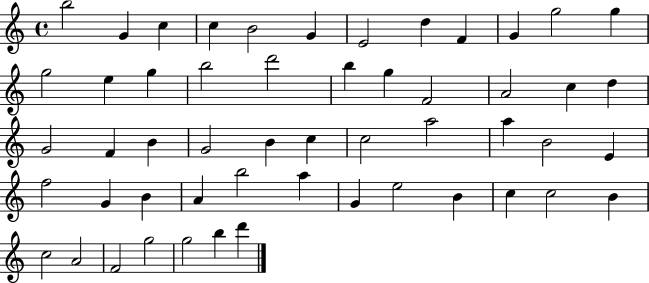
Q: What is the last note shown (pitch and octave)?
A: D6